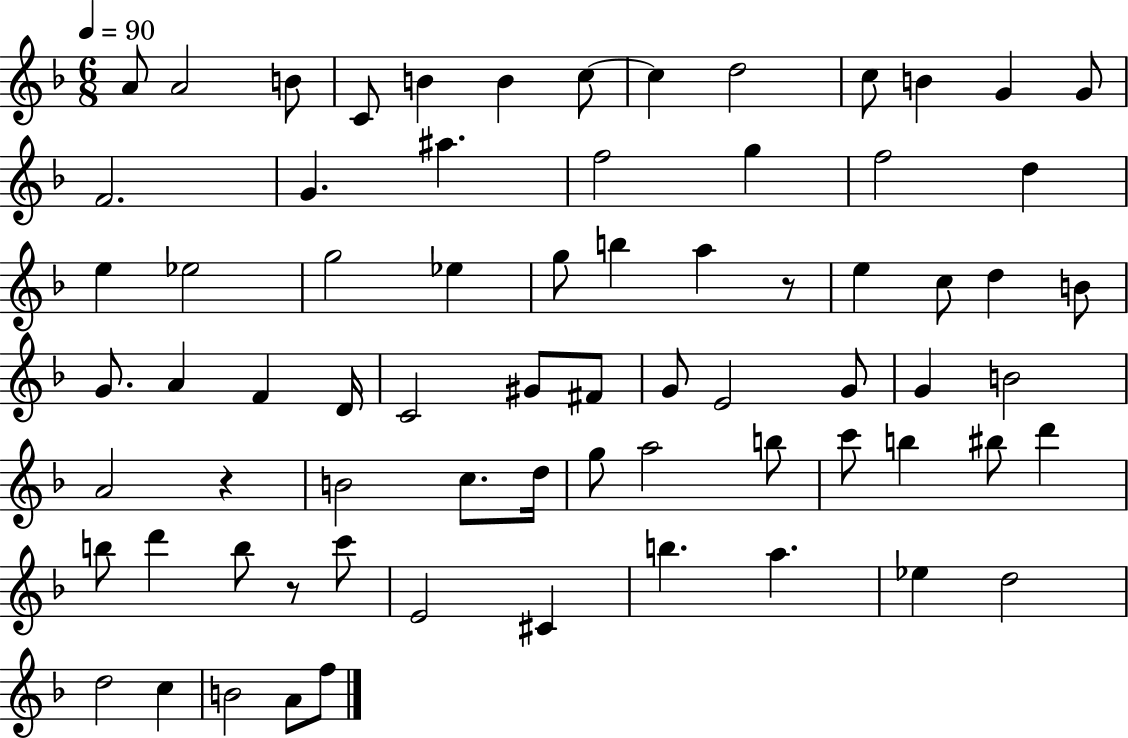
X:1
T:
M:6/8
L:1/8
Q:1/4=90
K:F
A A4 =B | C =B2 =B2 c- | c2 d4 | c =B2 G2 G |
F6 | G3 ^a3 | f4 g2 | f4 d2 |
e2 _e4 | g4 _e2 | g =b2 a2 z | e2 c d2 =B |
G3/2 A2 F2 D/2 | C4 ^G ^F | G E4 G | G2 =B4 |
A4 z2 | =B4 c3/2 d/2 | g a4 =b | c' =b2 ^b d'2 |
=b d'2 =b z c' | E4 ^C2 | =b3 a3 | _e2 d4 |
d4 c2 | =B4 A f |]